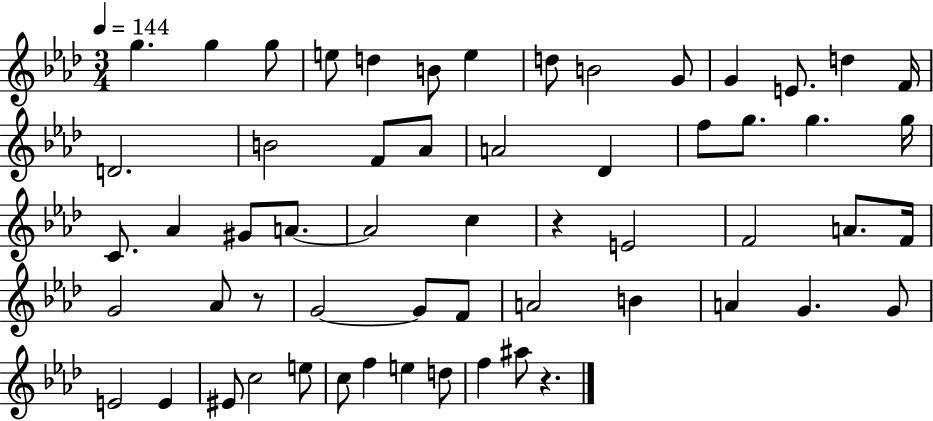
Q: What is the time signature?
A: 3/4